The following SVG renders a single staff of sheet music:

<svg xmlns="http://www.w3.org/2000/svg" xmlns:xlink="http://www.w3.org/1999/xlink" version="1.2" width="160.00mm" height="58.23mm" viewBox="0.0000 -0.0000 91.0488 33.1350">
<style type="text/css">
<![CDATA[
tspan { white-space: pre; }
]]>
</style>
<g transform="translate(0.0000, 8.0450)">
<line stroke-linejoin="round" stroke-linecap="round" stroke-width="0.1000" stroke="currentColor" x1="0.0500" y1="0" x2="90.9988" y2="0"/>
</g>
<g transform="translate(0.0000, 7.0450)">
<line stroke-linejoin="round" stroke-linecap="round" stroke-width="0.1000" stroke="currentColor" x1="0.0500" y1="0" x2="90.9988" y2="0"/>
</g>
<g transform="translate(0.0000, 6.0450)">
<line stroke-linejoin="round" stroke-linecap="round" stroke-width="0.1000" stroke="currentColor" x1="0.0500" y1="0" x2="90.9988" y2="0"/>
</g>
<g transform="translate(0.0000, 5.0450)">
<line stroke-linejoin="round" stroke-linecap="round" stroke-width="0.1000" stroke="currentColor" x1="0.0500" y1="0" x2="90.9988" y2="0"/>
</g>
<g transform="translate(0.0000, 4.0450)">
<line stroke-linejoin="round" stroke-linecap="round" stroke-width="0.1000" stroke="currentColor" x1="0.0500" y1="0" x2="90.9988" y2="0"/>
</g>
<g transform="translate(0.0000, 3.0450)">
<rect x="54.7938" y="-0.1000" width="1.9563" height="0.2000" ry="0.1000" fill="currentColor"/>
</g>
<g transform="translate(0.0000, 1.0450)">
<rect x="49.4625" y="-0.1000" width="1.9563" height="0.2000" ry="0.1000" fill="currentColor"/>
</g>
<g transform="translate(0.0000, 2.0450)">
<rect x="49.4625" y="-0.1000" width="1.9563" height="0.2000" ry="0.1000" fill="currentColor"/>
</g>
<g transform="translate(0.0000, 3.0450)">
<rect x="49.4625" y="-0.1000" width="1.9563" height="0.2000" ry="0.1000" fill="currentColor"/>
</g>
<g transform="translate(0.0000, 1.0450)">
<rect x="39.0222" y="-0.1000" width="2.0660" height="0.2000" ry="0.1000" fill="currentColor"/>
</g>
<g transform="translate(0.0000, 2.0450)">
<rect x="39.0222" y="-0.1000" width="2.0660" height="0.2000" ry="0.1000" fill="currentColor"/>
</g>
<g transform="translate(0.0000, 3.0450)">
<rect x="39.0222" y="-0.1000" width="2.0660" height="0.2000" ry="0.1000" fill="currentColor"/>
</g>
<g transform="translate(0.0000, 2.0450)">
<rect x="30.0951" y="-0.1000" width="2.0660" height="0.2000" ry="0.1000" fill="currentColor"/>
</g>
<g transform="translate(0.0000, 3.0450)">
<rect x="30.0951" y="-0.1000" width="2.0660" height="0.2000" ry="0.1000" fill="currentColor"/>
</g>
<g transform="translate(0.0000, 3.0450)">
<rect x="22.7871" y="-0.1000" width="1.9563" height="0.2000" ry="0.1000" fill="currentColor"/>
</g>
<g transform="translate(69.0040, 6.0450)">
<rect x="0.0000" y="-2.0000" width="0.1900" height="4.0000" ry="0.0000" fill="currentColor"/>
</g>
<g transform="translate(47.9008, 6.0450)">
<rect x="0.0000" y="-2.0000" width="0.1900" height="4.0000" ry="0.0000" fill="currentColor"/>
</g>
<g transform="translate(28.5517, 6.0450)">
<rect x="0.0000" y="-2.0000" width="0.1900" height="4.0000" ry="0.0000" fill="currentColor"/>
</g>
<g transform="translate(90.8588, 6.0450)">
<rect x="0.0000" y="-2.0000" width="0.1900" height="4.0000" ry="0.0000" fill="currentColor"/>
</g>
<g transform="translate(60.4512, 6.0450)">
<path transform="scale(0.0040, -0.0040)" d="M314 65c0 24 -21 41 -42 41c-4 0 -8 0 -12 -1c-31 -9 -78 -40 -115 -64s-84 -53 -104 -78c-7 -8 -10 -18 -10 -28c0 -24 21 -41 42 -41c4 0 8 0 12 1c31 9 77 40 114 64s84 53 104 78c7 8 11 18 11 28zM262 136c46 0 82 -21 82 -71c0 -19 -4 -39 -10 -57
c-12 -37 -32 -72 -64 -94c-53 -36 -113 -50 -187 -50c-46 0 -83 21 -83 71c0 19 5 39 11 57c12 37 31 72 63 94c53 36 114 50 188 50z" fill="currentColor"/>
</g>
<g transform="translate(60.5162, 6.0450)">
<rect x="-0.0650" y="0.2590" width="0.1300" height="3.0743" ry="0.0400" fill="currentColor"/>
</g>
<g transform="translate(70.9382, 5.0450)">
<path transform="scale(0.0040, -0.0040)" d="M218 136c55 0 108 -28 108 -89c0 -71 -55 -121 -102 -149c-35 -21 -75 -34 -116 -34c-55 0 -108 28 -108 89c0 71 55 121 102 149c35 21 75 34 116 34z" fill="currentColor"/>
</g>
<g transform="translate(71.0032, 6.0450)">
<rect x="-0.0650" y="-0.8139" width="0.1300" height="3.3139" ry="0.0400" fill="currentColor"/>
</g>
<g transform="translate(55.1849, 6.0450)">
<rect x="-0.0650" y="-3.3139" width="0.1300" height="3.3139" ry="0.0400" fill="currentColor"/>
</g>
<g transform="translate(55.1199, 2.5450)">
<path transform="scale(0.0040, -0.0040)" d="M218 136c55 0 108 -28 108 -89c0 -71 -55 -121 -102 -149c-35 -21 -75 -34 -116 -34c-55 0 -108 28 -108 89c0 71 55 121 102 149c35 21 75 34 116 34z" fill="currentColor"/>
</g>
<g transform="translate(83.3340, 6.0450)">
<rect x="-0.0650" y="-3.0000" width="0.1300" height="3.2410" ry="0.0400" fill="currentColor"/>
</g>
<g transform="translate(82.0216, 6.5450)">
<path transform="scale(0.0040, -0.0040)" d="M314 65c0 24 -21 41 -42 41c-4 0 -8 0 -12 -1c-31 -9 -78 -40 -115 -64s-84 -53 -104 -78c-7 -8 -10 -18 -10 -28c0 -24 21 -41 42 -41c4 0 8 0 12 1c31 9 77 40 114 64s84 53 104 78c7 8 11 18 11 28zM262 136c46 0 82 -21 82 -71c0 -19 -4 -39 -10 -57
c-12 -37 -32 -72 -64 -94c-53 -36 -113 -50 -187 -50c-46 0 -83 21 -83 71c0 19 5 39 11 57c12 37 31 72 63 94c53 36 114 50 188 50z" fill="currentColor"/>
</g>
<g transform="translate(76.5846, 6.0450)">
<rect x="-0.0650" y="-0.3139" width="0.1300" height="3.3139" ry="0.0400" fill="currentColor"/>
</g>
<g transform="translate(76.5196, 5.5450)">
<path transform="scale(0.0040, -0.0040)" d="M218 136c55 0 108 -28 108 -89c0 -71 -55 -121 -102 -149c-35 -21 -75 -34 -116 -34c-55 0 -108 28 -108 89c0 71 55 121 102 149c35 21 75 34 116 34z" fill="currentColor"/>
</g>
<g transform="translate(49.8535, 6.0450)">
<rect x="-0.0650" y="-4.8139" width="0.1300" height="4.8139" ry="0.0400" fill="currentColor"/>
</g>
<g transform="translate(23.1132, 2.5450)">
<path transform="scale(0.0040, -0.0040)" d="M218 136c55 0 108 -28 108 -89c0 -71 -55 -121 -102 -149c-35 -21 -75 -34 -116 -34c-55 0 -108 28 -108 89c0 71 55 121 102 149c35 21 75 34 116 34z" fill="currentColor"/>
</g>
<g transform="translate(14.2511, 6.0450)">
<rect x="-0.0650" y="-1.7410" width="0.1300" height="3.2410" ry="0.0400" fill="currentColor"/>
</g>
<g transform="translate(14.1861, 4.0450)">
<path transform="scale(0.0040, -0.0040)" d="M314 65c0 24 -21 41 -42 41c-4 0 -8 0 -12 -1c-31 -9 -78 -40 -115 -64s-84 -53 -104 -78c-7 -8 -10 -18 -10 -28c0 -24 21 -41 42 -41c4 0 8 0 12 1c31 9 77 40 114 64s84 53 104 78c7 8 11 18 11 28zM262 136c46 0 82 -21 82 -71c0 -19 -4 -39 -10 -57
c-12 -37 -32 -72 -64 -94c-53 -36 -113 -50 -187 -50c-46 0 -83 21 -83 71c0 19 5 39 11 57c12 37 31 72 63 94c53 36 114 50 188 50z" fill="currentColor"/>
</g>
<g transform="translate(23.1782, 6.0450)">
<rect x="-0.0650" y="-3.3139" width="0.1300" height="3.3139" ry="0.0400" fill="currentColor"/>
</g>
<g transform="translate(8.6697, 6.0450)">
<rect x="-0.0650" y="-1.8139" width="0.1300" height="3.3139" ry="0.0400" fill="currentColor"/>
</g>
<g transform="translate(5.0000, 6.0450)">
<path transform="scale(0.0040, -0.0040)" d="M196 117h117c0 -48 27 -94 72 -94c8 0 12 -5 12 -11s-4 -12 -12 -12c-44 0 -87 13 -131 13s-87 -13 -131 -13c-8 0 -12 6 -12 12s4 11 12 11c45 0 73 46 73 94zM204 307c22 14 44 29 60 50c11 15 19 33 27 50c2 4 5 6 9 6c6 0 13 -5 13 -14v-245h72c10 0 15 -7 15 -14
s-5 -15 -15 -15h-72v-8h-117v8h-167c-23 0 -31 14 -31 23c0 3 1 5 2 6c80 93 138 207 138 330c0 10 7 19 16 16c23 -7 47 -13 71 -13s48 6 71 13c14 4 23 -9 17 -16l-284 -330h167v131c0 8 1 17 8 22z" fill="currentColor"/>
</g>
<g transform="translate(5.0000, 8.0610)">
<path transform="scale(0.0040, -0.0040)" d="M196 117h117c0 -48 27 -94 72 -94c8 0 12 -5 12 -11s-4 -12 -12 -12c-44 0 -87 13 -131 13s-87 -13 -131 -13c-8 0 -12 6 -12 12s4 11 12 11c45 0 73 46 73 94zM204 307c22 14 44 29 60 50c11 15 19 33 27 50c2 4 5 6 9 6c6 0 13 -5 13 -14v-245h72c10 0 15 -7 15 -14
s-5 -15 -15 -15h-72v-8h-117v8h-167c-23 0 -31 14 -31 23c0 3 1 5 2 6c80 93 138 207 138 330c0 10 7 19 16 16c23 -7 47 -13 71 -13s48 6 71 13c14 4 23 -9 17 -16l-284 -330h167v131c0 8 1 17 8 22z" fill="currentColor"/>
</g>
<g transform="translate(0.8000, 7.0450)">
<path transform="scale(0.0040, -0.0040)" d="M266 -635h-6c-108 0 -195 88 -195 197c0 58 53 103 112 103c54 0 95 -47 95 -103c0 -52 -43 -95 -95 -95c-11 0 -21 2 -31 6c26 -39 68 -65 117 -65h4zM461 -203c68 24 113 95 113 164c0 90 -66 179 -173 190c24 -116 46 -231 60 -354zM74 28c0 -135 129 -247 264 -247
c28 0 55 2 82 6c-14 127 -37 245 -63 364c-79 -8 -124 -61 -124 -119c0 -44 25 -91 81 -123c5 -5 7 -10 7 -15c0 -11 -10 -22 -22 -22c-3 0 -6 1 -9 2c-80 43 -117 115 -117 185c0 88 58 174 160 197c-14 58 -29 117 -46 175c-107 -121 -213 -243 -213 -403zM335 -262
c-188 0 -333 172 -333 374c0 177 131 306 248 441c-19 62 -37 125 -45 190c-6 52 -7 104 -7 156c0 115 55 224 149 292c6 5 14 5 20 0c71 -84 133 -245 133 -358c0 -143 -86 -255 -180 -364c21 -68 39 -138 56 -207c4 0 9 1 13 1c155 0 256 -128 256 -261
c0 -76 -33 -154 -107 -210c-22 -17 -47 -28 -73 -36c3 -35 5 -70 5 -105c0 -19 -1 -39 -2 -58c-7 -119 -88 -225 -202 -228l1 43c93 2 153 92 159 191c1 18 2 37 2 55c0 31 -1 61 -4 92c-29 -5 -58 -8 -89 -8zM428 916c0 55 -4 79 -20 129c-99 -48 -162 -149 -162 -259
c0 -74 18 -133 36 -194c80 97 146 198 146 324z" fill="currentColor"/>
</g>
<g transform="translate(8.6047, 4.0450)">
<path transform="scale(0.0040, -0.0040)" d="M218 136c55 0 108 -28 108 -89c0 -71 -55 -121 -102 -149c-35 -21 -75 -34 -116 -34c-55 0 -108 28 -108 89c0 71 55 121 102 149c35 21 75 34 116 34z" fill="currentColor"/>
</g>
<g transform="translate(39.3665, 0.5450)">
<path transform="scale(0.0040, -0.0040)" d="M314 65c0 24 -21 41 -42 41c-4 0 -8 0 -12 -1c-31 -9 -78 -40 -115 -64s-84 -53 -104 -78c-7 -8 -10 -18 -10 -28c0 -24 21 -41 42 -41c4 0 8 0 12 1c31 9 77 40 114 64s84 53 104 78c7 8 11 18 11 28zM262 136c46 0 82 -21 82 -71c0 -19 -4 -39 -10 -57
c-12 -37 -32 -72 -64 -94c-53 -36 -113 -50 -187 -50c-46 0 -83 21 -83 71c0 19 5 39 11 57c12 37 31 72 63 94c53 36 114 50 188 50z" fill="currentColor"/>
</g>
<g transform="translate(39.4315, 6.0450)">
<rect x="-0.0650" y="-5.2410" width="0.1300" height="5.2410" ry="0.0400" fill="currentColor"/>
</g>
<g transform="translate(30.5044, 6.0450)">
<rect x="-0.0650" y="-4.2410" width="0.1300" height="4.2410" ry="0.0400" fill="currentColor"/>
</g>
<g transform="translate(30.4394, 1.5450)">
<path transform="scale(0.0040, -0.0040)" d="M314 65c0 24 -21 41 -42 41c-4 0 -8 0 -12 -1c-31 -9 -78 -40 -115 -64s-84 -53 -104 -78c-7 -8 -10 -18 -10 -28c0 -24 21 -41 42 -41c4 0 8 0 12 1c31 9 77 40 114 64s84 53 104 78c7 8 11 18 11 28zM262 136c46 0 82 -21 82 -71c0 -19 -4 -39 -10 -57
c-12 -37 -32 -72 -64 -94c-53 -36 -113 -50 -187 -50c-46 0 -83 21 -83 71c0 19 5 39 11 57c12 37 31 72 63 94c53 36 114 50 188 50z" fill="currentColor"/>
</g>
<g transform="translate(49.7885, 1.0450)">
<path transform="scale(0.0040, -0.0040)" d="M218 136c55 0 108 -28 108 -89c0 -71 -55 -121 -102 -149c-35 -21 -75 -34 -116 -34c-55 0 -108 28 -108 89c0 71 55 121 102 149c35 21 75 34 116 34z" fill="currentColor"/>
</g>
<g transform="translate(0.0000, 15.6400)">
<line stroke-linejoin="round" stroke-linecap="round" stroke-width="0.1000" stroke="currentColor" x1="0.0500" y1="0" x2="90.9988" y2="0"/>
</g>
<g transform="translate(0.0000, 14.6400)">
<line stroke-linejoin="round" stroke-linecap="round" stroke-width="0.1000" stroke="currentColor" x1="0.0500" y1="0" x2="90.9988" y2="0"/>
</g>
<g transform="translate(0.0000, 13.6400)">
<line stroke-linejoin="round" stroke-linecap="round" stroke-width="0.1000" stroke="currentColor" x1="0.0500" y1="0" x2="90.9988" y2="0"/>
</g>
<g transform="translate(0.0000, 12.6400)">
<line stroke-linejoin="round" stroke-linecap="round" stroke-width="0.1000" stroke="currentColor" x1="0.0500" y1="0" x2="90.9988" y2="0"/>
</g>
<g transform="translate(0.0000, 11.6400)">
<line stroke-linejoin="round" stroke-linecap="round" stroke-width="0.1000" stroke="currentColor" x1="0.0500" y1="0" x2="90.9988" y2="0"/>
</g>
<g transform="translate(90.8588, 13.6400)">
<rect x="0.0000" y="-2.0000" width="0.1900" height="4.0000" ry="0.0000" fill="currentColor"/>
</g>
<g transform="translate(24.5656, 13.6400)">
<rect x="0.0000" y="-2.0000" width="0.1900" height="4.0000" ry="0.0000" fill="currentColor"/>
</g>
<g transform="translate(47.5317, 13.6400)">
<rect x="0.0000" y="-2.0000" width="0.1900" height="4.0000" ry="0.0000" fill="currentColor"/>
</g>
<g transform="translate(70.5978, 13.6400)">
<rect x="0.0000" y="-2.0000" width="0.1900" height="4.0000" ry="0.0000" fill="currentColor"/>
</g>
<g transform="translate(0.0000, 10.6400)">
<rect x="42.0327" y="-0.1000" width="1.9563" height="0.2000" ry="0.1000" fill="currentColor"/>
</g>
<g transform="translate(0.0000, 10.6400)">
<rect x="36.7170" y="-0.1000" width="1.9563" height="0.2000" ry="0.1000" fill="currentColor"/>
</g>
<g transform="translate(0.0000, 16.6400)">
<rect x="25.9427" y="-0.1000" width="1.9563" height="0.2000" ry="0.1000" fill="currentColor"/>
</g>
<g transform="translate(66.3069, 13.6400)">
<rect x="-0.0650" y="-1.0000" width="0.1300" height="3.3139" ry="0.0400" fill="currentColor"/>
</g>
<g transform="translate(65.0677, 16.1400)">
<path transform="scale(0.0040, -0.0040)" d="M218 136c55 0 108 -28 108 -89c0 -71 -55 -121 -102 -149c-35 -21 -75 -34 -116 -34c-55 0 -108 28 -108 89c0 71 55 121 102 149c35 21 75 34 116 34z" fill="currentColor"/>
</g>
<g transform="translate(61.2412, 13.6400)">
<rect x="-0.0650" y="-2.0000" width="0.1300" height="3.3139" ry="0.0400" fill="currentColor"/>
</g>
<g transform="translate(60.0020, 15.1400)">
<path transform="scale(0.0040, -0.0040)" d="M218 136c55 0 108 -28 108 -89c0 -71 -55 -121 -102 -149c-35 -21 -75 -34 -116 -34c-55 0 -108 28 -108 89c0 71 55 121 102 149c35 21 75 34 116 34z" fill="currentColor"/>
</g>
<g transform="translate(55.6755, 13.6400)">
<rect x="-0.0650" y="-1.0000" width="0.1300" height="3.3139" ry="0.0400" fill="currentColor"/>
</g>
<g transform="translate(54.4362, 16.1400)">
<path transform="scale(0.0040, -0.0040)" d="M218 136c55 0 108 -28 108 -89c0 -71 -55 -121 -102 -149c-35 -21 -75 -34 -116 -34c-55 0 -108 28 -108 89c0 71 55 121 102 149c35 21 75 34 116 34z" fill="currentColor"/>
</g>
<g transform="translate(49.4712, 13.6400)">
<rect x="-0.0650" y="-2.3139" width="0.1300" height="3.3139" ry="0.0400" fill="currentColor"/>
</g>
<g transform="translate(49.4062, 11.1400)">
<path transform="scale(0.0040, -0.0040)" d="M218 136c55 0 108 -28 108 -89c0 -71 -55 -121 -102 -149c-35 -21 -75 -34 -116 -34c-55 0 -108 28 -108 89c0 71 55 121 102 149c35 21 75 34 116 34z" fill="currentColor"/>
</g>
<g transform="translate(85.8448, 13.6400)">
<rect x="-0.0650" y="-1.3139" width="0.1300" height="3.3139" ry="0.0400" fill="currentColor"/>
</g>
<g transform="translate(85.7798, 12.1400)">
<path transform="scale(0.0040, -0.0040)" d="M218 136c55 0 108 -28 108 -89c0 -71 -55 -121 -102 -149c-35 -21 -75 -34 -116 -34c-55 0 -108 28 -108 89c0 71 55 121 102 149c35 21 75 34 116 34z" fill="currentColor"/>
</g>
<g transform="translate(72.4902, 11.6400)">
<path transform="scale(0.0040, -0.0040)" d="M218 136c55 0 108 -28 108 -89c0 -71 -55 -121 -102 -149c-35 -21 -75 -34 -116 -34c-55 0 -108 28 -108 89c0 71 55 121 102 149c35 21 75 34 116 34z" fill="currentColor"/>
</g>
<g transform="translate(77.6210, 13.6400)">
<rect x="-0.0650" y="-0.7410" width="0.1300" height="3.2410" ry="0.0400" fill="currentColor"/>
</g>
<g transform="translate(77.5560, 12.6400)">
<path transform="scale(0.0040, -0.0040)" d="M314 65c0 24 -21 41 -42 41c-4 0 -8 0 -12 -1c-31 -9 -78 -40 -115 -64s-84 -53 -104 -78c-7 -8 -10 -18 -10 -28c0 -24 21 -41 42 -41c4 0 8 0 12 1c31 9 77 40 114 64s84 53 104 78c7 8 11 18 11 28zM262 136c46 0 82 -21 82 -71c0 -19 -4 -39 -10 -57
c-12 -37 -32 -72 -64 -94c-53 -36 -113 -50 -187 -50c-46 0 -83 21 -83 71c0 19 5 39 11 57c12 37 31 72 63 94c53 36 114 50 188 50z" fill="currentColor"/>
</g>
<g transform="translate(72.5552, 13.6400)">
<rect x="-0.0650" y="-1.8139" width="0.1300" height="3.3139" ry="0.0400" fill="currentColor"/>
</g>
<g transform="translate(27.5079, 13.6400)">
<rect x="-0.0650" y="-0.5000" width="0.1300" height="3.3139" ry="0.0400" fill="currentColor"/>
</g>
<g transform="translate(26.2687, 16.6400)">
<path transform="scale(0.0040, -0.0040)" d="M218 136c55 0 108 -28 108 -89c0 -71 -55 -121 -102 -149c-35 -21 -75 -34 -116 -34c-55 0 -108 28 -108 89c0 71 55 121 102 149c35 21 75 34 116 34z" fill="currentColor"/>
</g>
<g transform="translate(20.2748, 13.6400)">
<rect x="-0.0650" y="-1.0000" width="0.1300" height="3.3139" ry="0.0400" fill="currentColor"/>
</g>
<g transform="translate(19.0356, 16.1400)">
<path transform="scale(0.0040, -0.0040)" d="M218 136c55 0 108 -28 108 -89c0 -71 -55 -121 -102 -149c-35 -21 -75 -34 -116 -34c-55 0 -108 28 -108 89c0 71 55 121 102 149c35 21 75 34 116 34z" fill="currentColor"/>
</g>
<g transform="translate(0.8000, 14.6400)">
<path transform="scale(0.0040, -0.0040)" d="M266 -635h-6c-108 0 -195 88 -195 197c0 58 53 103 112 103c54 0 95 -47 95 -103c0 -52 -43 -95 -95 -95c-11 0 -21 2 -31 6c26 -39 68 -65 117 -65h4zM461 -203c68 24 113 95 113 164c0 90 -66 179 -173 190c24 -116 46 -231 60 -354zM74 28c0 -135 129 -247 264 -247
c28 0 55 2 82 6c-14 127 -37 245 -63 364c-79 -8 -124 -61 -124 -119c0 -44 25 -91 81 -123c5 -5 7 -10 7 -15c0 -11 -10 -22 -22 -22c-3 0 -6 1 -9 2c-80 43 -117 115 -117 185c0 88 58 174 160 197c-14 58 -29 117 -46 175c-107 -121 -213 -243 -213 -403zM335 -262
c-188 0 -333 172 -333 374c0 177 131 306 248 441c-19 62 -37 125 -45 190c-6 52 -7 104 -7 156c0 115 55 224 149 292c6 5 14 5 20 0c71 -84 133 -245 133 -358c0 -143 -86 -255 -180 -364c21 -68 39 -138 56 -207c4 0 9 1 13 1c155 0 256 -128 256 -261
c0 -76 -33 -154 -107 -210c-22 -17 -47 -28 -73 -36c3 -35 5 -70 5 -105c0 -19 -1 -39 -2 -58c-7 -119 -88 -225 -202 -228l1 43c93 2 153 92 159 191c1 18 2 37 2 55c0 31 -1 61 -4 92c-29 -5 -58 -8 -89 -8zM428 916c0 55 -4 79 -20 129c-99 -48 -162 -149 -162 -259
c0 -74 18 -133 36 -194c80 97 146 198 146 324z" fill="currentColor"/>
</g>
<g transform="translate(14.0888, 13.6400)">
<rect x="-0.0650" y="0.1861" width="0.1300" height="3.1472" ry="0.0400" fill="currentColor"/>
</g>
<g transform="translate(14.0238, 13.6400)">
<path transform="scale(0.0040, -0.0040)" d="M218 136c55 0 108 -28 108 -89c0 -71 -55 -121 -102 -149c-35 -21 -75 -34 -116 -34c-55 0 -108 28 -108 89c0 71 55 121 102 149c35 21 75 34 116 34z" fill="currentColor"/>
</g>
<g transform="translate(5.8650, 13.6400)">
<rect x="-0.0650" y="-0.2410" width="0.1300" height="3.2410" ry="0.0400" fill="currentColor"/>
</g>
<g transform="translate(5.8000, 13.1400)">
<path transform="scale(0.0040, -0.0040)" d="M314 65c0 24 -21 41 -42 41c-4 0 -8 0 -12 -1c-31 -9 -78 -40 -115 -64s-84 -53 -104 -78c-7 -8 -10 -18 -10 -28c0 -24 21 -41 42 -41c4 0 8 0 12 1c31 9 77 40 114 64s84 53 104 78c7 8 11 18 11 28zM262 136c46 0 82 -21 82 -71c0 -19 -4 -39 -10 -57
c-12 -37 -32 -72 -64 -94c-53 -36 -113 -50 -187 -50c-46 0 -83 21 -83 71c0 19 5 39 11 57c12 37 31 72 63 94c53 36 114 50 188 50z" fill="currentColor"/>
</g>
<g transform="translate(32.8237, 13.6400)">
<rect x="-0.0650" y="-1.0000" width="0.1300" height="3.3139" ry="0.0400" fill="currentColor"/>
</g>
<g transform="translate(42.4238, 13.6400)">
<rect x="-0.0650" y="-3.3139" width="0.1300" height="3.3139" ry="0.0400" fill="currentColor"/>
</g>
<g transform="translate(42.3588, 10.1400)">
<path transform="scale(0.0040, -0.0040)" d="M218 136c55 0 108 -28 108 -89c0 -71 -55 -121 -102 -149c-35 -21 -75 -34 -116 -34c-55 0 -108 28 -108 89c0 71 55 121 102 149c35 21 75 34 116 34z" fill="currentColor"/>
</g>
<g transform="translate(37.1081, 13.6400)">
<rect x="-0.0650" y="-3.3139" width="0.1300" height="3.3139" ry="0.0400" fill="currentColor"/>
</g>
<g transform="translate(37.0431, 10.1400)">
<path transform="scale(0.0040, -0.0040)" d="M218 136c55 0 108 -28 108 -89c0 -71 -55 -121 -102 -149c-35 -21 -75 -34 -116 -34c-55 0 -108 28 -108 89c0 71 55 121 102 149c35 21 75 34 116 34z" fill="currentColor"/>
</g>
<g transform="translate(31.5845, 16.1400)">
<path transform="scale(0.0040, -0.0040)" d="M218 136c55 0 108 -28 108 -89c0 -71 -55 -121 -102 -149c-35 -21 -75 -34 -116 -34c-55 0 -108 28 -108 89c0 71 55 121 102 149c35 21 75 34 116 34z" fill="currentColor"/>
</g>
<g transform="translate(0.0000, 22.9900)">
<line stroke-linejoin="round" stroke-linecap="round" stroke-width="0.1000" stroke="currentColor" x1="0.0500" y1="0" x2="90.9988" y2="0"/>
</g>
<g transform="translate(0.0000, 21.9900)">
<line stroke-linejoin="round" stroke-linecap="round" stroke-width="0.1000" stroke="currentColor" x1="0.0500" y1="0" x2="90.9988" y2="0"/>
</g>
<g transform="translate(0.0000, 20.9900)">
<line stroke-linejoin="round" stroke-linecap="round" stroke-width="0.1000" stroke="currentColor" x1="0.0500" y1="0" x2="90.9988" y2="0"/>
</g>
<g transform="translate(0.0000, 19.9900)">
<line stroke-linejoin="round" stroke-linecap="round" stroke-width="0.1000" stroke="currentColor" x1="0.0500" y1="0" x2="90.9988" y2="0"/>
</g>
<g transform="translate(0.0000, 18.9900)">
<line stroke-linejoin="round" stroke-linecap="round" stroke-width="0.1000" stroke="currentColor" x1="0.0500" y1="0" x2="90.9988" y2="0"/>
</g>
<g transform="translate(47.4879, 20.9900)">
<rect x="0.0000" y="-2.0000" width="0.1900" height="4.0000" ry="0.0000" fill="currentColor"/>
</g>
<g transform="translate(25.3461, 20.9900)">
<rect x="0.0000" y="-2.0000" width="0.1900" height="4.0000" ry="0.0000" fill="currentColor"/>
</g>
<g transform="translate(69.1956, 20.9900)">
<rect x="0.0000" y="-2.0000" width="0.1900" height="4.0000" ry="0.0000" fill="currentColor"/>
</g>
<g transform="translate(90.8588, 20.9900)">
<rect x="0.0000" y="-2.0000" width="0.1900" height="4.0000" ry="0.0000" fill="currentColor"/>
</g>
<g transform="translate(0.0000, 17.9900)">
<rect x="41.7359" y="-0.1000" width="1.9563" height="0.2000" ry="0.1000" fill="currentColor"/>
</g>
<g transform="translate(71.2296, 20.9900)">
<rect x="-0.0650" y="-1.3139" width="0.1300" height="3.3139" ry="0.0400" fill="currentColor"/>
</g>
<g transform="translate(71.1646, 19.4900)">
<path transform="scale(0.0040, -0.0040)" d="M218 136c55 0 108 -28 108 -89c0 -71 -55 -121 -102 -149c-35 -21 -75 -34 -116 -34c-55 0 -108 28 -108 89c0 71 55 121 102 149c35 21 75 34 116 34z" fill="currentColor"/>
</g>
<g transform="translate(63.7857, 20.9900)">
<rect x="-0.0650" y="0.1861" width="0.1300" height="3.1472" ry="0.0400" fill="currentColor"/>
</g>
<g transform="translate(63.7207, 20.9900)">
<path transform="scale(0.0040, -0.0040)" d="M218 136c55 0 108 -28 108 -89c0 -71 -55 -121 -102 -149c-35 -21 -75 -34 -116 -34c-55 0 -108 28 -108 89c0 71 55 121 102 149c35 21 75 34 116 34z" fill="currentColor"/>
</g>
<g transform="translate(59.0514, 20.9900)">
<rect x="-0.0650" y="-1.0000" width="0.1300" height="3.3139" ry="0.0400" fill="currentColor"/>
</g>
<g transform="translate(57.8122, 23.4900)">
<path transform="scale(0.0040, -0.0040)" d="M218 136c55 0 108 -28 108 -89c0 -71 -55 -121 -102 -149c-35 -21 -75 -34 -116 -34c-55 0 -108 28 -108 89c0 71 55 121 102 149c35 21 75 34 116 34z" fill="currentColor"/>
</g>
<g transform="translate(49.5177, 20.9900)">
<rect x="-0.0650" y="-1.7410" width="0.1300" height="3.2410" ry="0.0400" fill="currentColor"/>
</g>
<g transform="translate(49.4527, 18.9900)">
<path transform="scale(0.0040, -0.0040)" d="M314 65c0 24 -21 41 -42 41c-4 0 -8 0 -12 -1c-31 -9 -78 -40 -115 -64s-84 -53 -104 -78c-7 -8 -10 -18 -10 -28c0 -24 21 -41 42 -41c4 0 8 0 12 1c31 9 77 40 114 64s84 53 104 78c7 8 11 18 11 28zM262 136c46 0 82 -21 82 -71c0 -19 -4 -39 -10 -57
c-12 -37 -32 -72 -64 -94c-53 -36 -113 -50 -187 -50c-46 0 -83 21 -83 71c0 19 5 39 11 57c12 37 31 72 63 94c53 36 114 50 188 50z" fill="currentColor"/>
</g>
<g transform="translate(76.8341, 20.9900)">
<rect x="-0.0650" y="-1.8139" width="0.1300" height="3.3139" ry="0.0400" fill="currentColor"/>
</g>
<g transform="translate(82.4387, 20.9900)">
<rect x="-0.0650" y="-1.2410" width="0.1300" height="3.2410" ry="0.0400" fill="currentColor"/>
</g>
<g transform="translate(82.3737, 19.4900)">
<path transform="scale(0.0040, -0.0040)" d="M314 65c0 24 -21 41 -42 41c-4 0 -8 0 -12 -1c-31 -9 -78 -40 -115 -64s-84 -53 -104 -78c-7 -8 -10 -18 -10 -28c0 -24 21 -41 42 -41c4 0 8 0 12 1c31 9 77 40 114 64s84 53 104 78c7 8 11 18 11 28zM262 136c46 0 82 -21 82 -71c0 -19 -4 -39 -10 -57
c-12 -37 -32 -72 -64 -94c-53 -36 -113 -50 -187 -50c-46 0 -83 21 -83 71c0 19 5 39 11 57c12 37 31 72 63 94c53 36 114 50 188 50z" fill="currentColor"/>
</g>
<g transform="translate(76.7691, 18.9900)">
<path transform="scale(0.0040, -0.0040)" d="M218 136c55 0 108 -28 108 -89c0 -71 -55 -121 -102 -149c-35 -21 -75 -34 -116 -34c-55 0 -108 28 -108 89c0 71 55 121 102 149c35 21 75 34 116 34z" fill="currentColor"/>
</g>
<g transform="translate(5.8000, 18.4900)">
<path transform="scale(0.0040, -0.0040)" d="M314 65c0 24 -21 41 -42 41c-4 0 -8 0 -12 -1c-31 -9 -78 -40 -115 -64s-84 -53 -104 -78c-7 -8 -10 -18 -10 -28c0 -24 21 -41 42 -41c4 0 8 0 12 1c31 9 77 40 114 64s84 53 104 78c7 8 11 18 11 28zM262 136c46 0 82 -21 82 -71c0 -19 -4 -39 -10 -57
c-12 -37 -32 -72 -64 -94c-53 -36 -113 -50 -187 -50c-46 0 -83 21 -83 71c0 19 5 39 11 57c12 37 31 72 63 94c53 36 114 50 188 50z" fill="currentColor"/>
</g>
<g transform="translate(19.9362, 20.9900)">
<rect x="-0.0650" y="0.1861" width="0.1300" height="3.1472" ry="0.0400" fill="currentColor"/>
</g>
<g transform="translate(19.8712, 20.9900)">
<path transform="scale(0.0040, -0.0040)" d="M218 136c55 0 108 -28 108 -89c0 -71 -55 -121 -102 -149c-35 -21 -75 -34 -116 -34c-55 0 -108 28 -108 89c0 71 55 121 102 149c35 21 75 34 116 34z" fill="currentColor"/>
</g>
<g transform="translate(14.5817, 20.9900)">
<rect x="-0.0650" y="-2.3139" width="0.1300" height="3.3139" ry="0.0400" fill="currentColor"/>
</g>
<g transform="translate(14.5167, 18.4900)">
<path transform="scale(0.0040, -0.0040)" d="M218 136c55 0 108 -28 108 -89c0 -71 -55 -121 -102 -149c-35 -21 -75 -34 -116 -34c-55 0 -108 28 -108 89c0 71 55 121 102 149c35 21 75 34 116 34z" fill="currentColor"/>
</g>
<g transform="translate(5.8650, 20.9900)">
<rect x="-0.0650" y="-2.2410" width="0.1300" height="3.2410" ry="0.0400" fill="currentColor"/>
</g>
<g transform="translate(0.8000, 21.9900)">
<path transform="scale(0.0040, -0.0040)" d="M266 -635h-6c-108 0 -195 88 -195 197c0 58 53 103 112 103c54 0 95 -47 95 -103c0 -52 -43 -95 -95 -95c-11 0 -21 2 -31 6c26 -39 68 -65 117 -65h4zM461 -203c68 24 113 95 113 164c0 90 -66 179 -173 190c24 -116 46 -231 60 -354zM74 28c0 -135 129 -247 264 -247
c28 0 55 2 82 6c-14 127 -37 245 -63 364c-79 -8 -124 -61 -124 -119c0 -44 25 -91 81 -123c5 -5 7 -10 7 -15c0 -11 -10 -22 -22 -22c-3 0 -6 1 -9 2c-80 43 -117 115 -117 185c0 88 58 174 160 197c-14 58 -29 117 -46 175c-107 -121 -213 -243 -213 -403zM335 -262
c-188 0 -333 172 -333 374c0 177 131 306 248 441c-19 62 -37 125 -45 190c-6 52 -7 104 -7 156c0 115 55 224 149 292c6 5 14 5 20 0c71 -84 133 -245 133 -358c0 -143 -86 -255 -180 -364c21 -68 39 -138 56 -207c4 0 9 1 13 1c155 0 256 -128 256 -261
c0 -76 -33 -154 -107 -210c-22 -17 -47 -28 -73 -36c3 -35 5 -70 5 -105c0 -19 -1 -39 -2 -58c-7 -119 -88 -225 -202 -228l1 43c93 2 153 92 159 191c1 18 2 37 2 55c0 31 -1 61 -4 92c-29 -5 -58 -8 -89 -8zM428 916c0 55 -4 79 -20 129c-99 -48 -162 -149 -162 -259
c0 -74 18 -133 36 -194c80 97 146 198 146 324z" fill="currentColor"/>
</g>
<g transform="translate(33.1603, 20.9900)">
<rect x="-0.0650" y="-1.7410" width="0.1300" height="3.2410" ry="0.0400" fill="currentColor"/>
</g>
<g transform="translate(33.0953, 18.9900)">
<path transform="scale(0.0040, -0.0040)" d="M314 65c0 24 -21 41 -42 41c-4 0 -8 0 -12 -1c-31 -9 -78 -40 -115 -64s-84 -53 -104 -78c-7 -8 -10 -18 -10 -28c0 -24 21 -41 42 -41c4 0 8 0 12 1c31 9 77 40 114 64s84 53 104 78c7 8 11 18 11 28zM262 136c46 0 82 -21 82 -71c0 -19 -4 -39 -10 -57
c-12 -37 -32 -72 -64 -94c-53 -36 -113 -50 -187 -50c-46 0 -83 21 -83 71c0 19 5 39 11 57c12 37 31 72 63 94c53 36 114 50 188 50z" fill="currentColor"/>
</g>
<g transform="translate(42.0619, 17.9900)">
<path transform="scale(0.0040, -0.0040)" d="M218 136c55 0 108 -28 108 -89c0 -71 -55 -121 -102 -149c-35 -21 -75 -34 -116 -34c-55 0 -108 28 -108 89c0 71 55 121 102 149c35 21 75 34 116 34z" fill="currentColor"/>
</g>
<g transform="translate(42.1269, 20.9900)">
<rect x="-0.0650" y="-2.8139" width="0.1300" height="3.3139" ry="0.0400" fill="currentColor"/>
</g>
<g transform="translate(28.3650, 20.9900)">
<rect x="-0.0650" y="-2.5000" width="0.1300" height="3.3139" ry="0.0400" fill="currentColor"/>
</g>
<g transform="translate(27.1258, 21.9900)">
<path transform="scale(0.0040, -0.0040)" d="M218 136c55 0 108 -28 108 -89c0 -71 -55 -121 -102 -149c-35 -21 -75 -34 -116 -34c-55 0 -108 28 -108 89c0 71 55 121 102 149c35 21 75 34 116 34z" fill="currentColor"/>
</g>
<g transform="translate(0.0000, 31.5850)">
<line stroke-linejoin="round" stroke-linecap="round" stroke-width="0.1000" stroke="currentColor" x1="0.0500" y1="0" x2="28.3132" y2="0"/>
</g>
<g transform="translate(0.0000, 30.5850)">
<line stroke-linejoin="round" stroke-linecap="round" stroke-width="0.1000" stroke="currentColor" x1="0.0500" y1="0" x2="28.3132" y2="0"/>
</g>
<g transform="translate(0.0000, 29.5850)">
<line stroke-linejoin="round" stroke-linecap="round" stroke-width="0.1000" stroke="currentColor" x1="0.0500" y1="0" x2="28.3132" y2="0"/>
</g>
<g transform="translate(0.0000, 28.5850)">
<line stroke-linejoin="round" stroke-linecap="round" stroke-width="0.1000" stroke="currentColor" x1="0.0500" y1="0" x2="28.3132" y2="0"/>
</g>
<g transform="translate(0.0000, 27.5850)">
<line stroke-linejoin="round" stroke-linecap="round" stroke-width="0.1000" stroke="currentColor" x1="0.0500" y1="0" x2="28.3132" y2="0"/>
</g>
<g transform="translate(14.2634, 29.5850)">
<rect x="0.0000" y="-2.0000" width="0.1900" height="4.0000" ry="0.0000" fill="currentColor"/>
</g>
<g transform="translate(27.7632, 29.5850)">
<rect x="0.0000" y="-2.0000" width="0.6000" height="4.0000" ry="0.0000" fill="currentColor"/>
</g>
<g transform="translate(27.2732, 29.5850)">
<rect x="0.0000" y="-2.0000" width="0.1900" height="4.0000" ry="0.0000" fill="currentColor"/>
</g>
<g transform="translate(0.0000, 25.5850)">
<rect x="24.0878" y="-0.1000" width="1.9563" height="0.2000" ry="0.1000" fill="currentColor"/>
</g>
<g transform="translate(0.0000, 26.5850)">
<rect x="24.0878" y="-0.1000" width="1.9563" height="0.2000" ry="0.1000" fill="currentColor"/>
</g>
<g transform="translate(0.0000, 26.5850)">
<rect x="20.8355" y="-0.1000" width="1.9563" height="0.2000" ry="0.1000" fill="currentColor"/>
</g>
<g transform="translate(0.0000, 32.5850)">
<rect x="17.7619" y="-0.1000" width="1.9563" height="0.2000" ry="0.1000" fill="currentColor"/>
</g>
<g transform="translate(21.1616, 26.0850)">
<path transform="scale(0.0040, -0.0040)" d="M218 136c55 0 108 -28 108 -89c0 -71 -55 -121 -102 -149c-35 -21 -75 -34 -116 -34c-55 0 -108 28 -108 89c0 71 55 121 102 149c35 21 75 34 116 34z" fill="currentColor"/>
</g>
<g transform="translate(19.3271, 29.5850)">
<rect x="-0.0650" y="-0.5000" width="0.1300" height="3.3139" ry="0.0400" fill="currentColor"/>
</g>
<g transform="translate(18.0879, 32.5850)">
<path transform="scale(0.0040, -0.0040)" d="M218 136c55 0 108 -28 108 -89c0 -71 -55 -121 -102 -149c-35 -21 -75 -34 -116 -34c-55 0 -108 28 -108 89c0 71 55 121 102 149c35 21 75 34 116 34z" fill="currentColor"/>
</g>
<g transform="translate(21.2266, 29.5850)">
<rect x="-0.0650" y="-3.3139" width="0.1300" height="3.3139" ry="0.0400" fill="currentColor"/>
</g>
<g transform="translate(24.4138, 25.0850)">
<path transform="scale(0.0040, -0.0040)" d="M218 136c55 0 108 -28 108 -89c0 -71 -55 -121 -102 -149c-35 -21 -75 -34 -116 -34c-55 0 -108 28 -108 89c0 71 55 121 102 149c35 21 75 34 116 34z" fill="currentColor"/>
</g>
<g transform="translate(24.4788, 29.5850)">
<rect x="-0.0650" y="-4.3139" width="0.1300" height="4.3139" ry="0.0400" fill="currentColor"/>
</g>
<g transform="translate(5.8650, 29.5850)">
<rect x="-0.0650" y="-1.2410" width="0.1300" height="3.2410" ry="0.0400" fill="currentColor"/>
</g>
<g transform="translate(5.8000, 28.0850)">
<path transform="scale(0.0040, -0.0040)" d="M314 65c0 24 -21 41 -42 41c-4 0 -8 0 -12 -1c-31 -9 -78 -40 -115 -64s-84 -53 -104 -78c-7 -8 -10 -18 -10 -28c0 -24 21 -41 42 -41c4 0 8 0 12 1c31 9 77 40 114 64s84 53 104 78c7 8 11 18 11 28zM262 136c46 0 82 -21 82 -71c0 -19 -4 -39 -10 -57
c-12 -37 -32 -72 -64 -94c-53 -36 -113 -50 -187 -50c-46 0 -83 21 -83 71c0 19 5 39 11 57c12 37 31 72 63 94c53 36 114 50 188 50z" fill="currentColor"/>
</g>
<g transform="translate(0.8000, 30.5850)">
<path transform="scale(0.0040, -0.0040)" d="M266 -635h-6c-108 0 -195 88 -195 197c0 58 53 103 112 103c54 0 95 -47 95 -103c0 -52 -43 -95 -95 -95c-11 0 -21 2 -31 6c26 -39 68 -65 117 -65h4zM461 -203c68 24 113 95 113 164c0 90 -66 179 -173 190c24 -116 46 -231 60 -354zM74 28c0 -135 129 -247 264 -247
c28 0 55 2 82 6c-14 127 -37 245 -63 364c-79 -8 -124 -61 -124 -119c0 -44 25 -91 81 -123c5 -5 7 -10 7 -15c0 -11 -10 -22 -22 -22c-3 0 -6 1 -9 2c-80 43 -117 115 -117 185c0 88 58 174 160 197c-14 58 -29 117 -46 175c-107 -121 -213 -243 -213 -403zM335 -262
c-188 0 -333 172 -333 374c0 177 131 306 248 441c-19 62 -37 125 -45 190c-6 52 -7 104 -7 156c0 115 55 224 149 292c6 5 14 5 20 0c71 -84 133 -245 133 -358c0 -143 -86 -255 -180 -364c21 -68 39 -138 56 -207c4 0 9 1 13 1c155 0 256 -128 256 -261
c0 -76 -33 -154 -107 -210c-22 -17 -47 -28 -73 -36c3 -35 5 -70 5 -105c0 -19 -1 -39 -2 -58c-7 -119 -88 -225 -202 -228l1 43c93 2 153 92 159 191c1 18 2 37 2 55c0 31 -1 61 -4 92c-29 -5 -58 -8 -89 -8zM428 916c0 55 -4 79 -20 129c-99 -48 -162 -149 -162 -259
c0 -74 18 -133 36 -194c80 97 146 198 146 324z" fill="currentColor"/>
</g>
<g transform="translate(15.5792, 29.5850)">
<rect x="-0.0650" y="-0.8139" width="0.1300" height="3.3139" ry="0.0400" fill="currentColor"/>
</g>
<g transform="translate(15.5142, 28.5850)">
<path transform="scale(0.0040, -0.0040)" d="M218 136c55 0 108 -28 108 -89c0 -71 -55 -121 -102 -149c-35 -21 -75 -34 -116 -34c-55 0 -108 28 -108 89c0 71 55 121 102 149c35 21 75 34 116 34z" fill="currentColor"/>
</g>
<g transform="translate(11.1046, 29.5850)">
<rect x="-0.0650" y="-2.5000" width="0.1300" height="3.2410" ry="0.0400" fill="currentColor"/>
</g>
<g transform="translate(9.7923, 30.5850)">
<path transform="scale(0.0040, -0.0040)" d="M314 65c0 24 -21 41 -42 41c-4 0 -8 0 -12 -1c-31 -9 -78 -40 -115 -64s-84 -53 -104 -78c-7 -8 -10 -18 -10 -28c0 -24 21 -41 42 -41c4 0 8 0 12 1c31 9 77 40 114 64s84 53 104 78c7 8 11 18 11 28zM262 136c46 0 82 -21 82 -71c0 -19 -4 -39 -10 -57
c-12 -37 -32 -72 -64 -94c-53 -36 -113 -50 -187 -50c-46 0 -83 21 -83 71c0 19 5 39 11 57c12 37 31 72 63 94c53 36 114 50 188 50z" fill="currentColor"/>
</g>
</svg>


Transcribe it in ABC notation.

X:1
T:
M:4/4
L:1/8
K:C
f2 f4 b2 | d'4 f'4 | e'2 b2 B4 | d2 c2 A4 |
c4 B2 D2 | C2 D2 b2 b2 | g2 D2 F2 D2 | f2 d4 e2 |
g4 g2 B2 | G2 f4 a2 | f4 D2 B2 | e2 f2 e4 |
e4 G4 | d2 C2 b2 d'2 |]